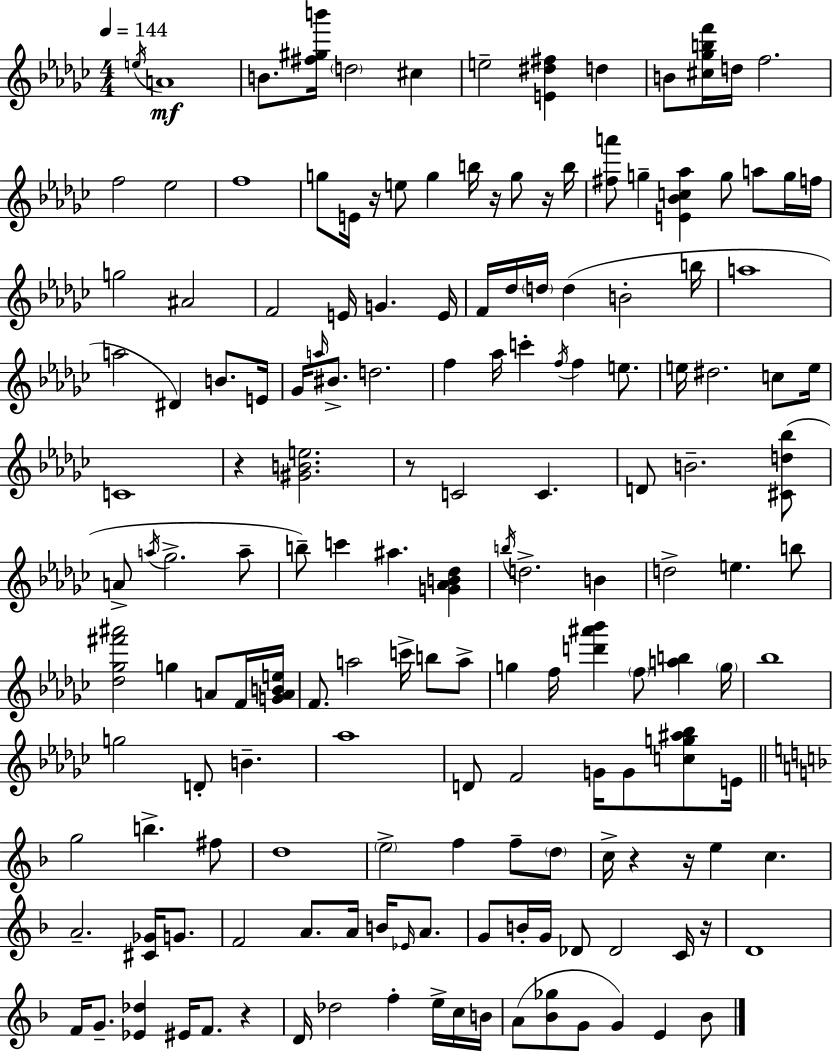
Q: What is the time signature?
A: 4/4